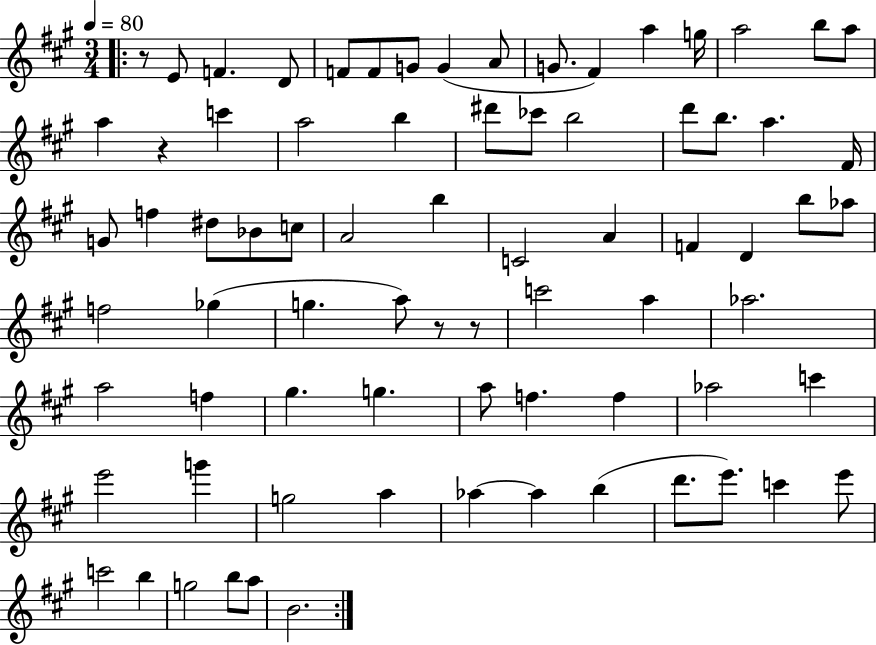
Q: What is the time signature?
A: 3/4